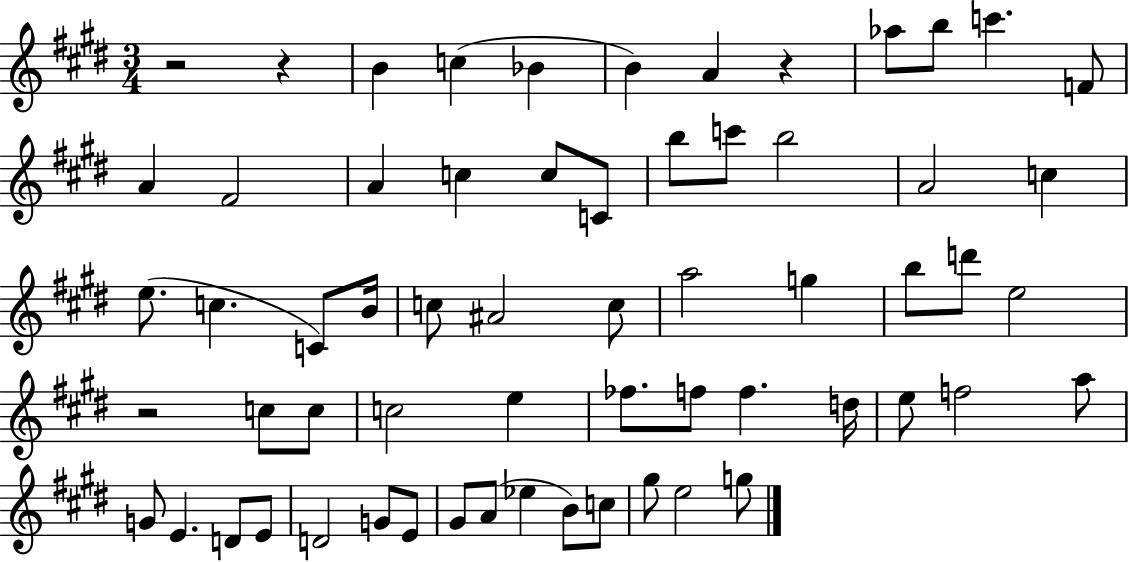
{
  \clef treble
  \numericTimeSignature
  \time 3/4
  \key e \major
  r2 r4 | b'4 c''4( bes'4 | b'4) a'4 r4 | aes''8 b''8 c'''4. f'8 | \break a'4 fis'2 | a'4 c''4 c''8 c'8 | b''8 c'''8 b''2 | a'2 c''4 | \break e''8.( c''4. c'8) b'16 | c''8 ais'2 c''8 | a''2 g''4 | b''8 d'''8 e''2 | \break r2 c''8 c''8 | c''2 e''4 | fes''8. f''8 f''4. d''16 | e''8 f''2 a''8 | \break g'8 e'4. d'8 e'8 | d'2 g'8 e'8 | gis'8 a'8( ees''4 b'8) c''8 | gis''8 e''2 g''8 | \break \bar "|."
}